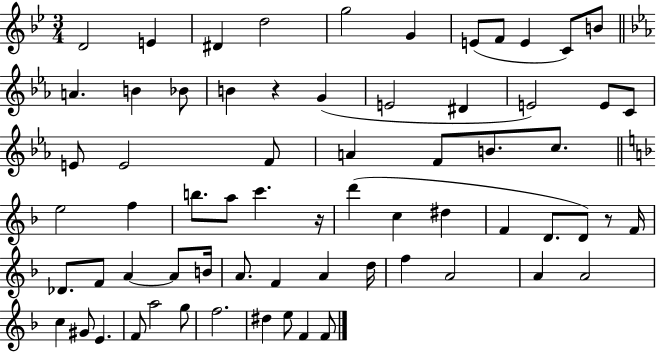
D4/h E4/q D#4/q D5/h G5/h G4/q E4/e F4/e E4/q C4/e B4/e A4/q. B4/q Bb4/e B4/q R/q G4/q E4/h D#4/q E4/h E4/e C4/e E4/e E4/h F4/e A4/q F4/e B4/e. C5/e. E5/h F5/q B5/e. A5/e C6/q. R/s D6/q C5/q D#5/q F4/q D4/e. D4/e R/e F4/s Db4/e. F4/e A4/q A4/e B4/s A4/e. F4/q A4/q D5/s F5/q A4/h A4/q A4/h C5/q G#4/e E4/q. F4/e A5/h G5/e F5/h. D#5/q E5/e F4/q F4/e